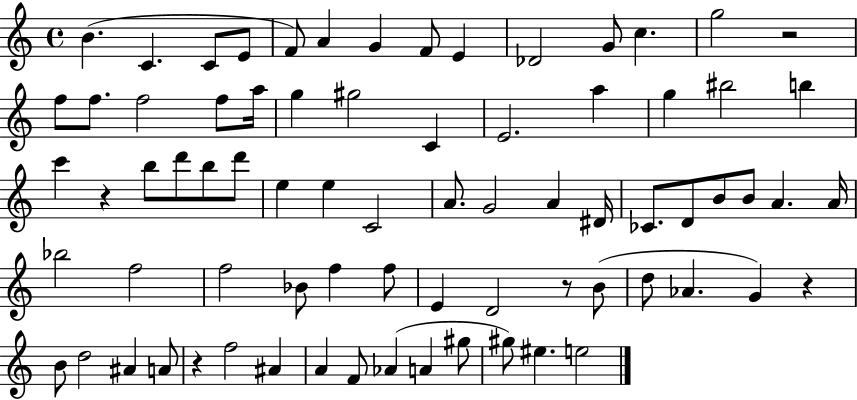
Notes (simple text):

B4/q. C4/q. C4/e E4/e F4/e A4/q G4/q F4/e E4/q Db4/h G4/e C5/q. G5/h R/h F5/e F5/e. F5/h F5/e A5/s G5/q G#5/h C4/q E4/h. A5/q G5/q B#5/h B5/q C6/q R/q B5/e D6/e B5/e D6/e E5/q E5/q C4/h A4/e. G4/h A4/q D#4/s Cb4/e. D4/e B4/e B4/e A4/q. A4/s Bb5/h F5/h F5/h Bb4/e F5/q F5/e E4/q D4/h R/e B4/e D5/e Ab4/q. G4/q R/q B4/e D5/h A#4/q A4/e R/q F5/h A#4/q A4/q F4/e Ab4/q A4/q G#5/e G#5/e E#5/q. E5/h